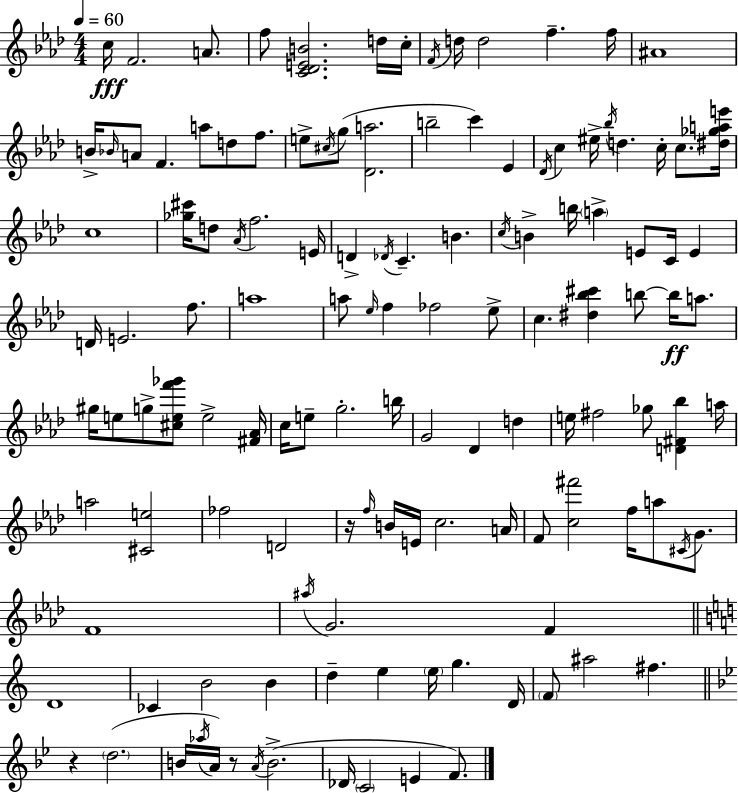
{
  \clef treble
  \numericTimeSignature
  \time 4/4
  \key aes \major
  \tempo 4 = 60
  c''16\fff f'2. a'8. | f''8 <c' des' e' b'>2. d''16 c''16-. | \acciaccatura { f'16 } d''16 d''2 f''4.-- f''16 | ais'1 | \break b'16-> \grace { bes'16 } a'8 f'4. a''8 d''8 f''8. | e''8-> \acciaccatura { cis''16 } g''8( <des' a''>2. | b''2-- c'''4) ees'4 | \acciaccatura { des'16 } c''4 eis''16-> \acciaccatura { bes''16 } d''4. c''16-. c''8. <dis'' ges'' a'' e'''>16 | \break c''1 | <ges'' cis'''>16 d''8 \acciaccatura { aes'16 } f''2. e'16 | d'4-> \acciaccatura { des'16 } c'4.-- b'4. | \acciaccatura { c''16 } b'4-> b''16 \parenthesize a''4-> e'8 c'16 e'4 | \break d'16 e'2. f''8. | a''1 | a''8 \grace { ees''16 } f''4 fes''2 ees''8-> | c''4. <dis'' bes'' cis'''>4 b''8~ b''16\ff a''8. | \break gis''16 e''8 g''8-> <cis'' e'' f''' ges'''>8 e''2-> <fis' aes'>16 | c''16 e''8-- g''2.-. b''16 | g'2 des'4 d''4 | e''16 fis''2 ges''8 <d' fis' bes''>4 a''16 | \break a''2 <cis' e''>2 | fes''2 d'2 | r16 \grace { f''16 } b'16 e'16 c''2. a'16 | f'8 <c'' fis'''>2 f''16 a''8 \acciaccatura { cis'16 } g'8. | \break f'1 | \acciaccatura { ais''16 } g'2. f'4 | \bar "||" \break \key c \major d'1 | ces'4 b'2 b'4 | d''4-- e''4 \parenthesize e''16 g''4. d'16 | \parenthesize f'8 ais''2 fis''4. | \break \bar "||" \break \key bes \major r4 \parenthesize d''2.( | b'16 \acciaccatura { aes''16 } a'16) r8 \acciaccatura { a'16 } b'2.->( | des'16 \parenthesize c'2 e'4 f'8.) | \bar "|."
}